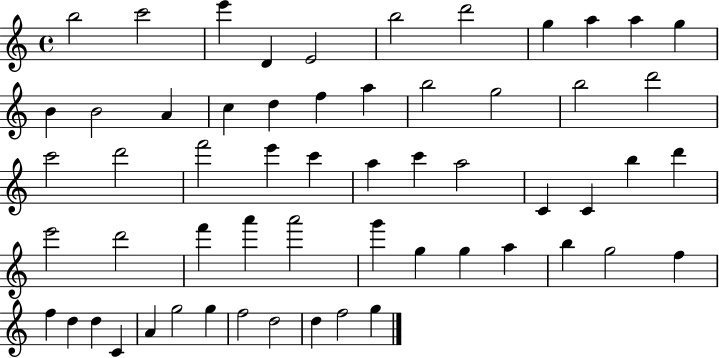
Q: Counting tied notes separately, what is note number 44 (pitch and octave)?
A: B5